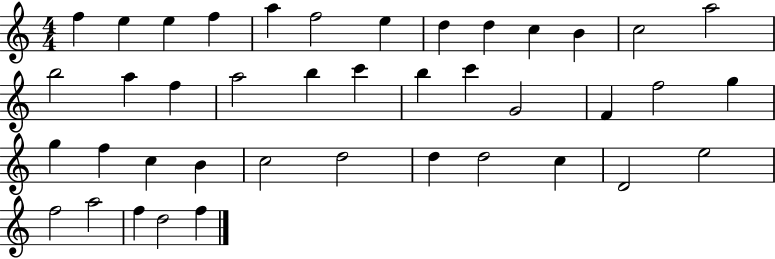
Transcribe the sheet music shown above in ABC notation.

X:1
T:
M:4/4
L:1/8
K:C
f2 e2 e2 f2 | a2 f4 e2 | d2 d2 c2 B2 | c4 a4 |
b4 a2 f2 | a4 b2 c'2 | b2 c'2 G4 | F2 f4 g2 |
g2 f2 c2 B2 | c4 d4 | d2 d4 c2 | D4 e4 |
f4 a4 | f2 d4 f2 |]